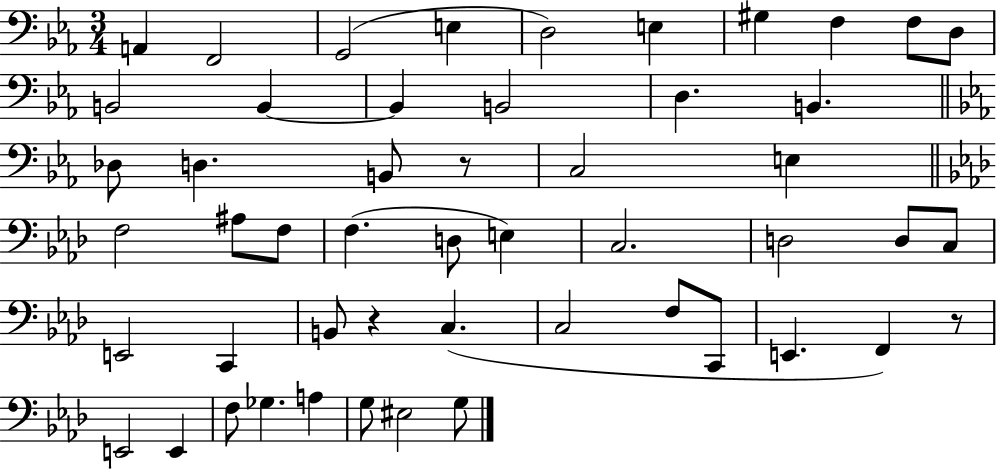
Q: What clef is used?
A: bass